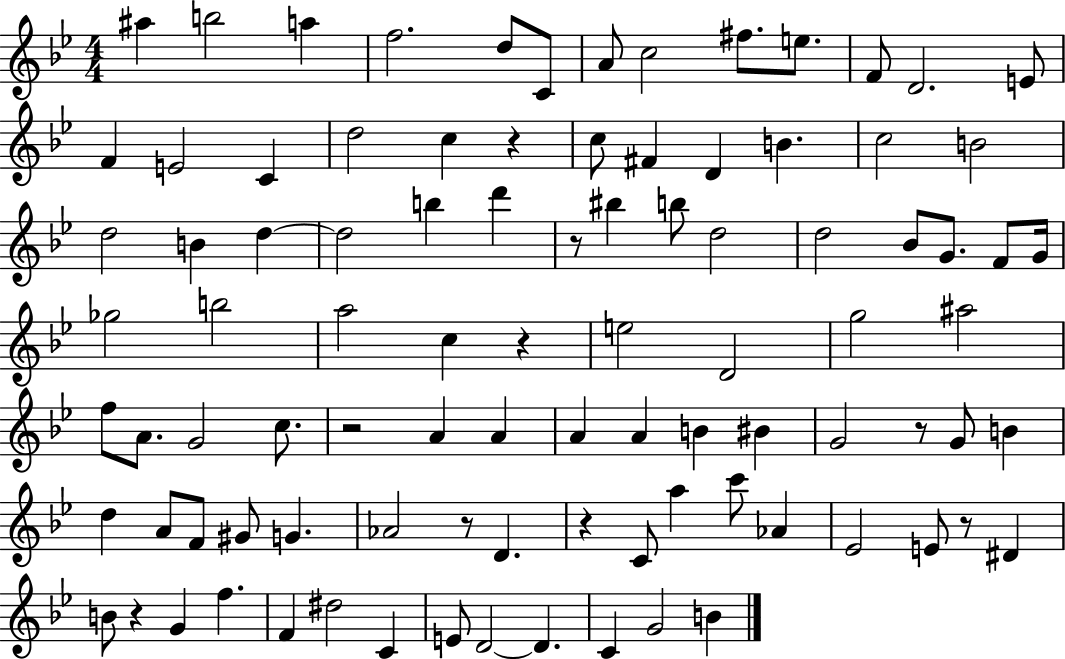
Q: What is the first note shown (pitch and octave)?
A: A#5